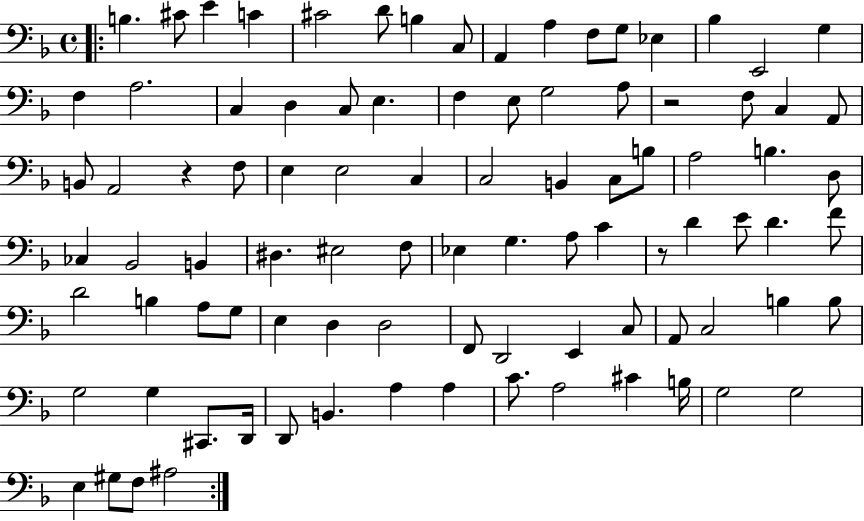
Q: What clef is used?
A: bass